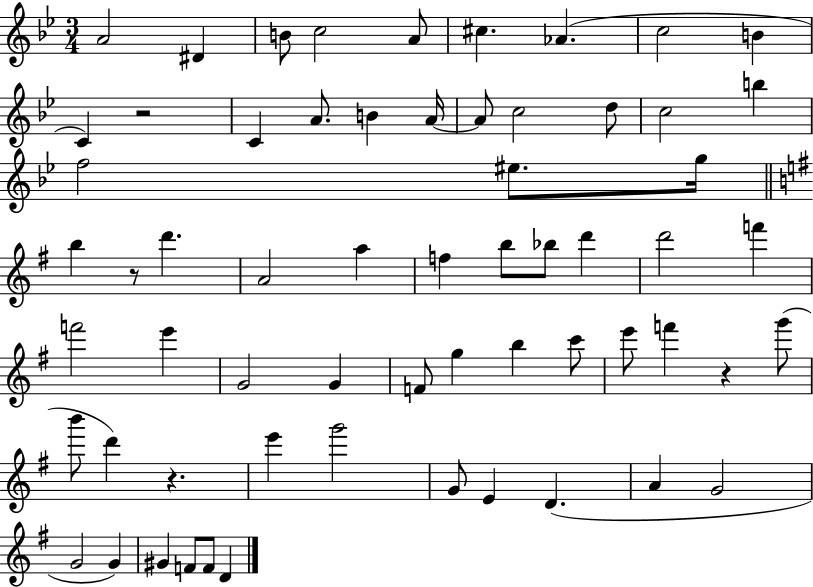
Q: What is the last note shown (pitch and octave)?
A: D4